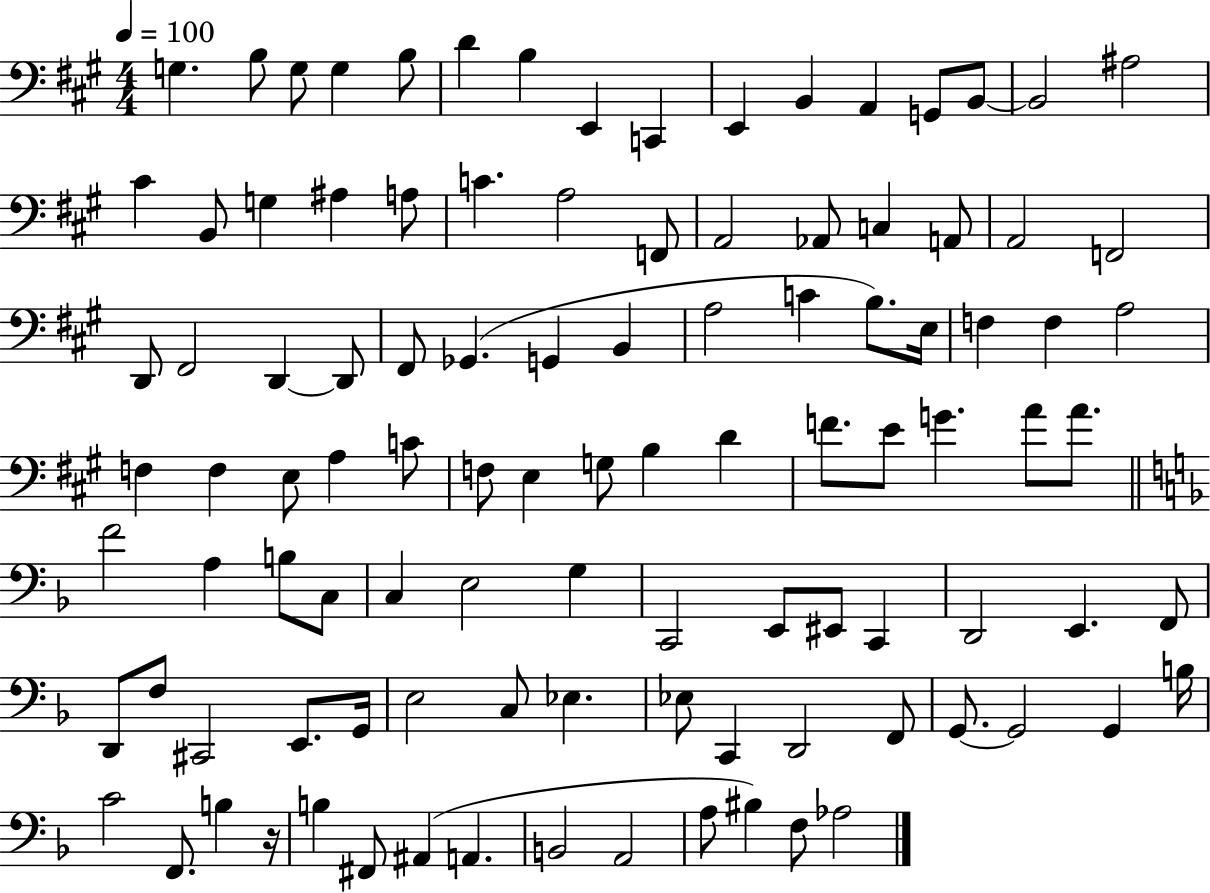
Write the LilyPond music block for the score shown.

{
  \clef bass
  \numericTimeSignature
  \time 4/4
  \key a \major
  \tempo 4 = 100
  g4. b8 g8 g4 b8 | d'4 b4 e,4 c,4 | e,4 b,4 a,4 g,8 b,8~ | b,2 ais2 | \break cis'4 b,8 g4 ais4 a8 | c'4. a2 f,8 | a,2 aes,8 c4 a,8 | a,2 f,2 | \break d,8 fis,2 d,4~ d,8 | fis,8 ges,4.( g,4 b,4 | a2 c'4 b8.) e16 | f4 f4 a2 | \break f4 f4 e8 a4 c'8 | f8 e4 g8 b4 d'4 | f'8. e'8 g'4. a'8 a'8. | \bar "||" \break \key f \major f'2 a4 b8 c8 | c4 e2 g4 | c,2 e,8 eis,8 c,4 | d,2 e,4. f,8 | \break d,8 f8 cis,2 e,8. g,16 | e2 c8 ees4. | ees8 c,4 d,2 f,8 | g,8.~ g,2 g,4 b16 | \break c'2 f,8. b4 r16 | b4 fis,8 ais,4( a,4. | b,2 a,2 | a8 bis4) f8 aes2 | \break \bar "|."
}